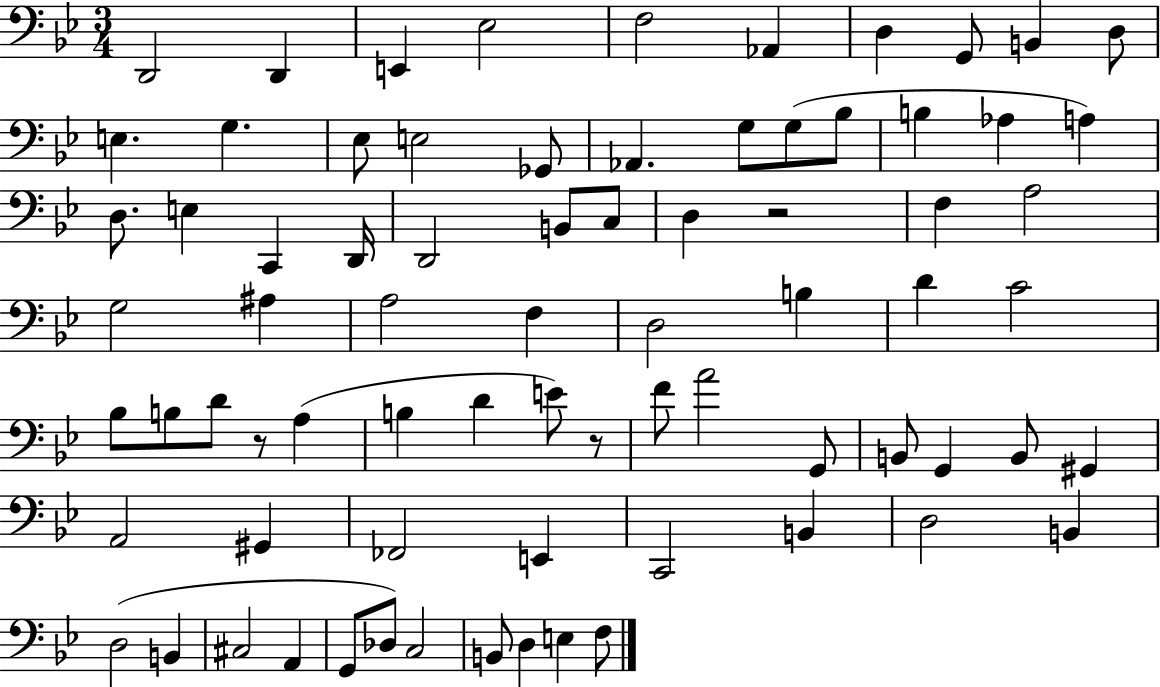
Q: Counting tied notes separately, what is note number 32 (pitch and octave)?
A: A3